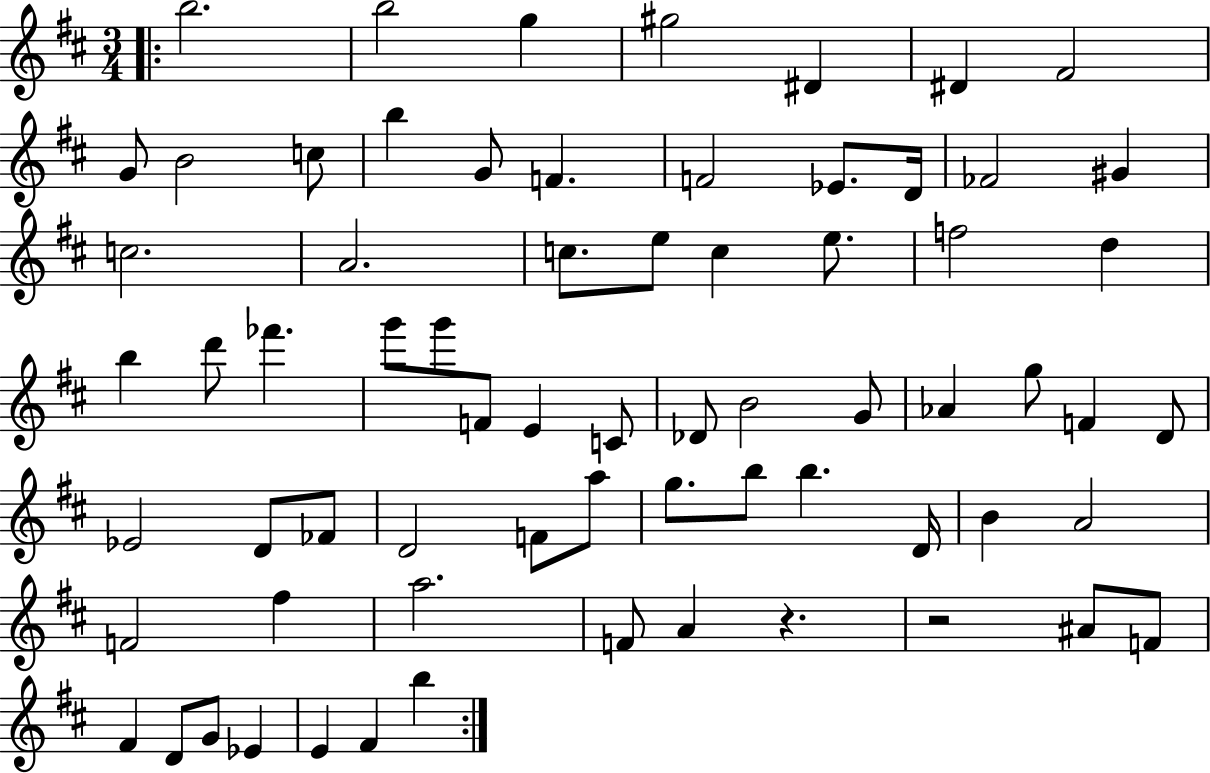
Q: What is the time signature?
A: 3/4